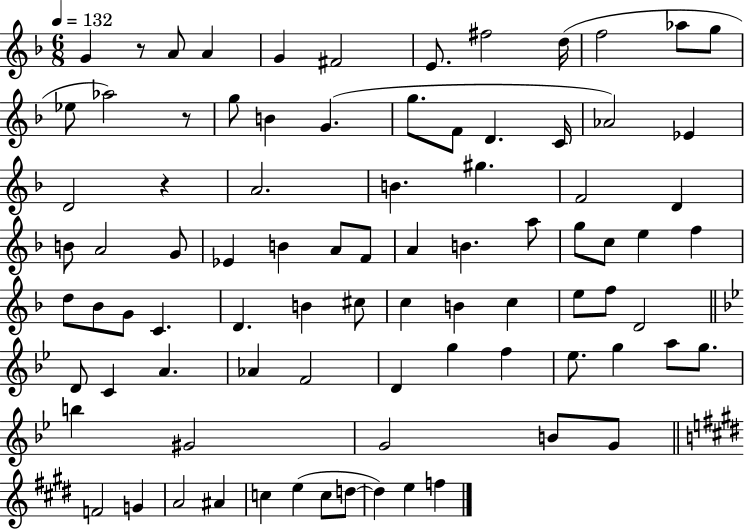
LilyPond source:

{
  \clef treble
  \numericTimeSignature
  \time 6/8
  \key f \major
  \tempo 4 = 132
  g'4 r8 a'8 a'4 | g'4 fis'2 | e'8. fis''2 d''16( | f''2 aes''8 g''8 | \break ees''8 aes''2) r8 | g''8 b'4 g'4.( | g''8. f'8 d'4. c'16 | aes'2) ees'4 | \break d'2 r4 | a'2. | b'4. gis''4. | f'2 d'4 | \break b'8 a'2 g'8 | ees'4 b'4 a'8 f'8 | a'4 b'4. a''8 | g''8 c''8 e''4 f''4 | \break d''8 bes'8 g'8 c'4. | d'4. b'4 cis''8 | c''4 b'4 c''4 | e''8 f''8 d'2 | \break \bar "||" \break \key bes \major d'8 c'4 a'4. | aes'4 f'2 | d'4 g''4 f''4 | ees''8. g''4 a''8 g''8. | \break b''4 gis'2 | g'2 b'8 g'8 | \bar "||" \break \key e \major f'2 g'4 | a'2 ais'4 | c''4 e''4( c''8 d''8~ | d''4) e''4 f''4 | \break \bar "|."
}